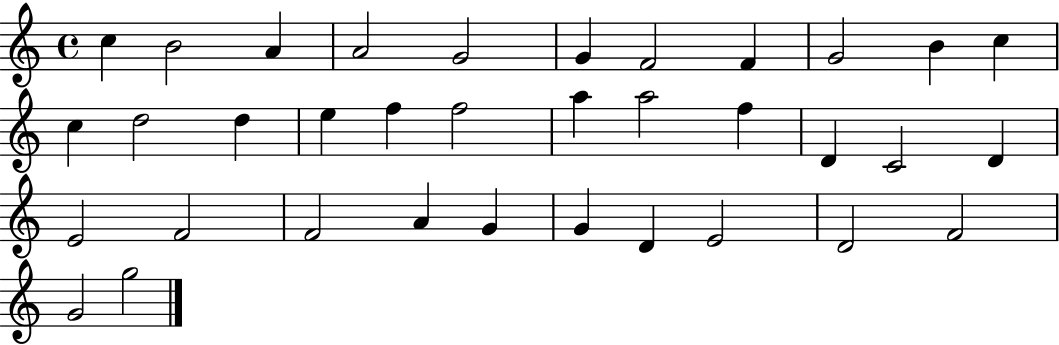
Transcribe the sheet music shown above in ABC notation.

X:1
T:
M:C
L:1/8
K:C
c2 B4 A2 | A4 G4 | G2 F4 F2 | G4 B2 c2 |
c2 d4 d2 | e2 f2 f4 | a2 a4 f2 | D2 C4 D2 |
E4 F4 | F4 A2 G2 | G2 D2 E4 | D4 F4 |
G4 g4 |]